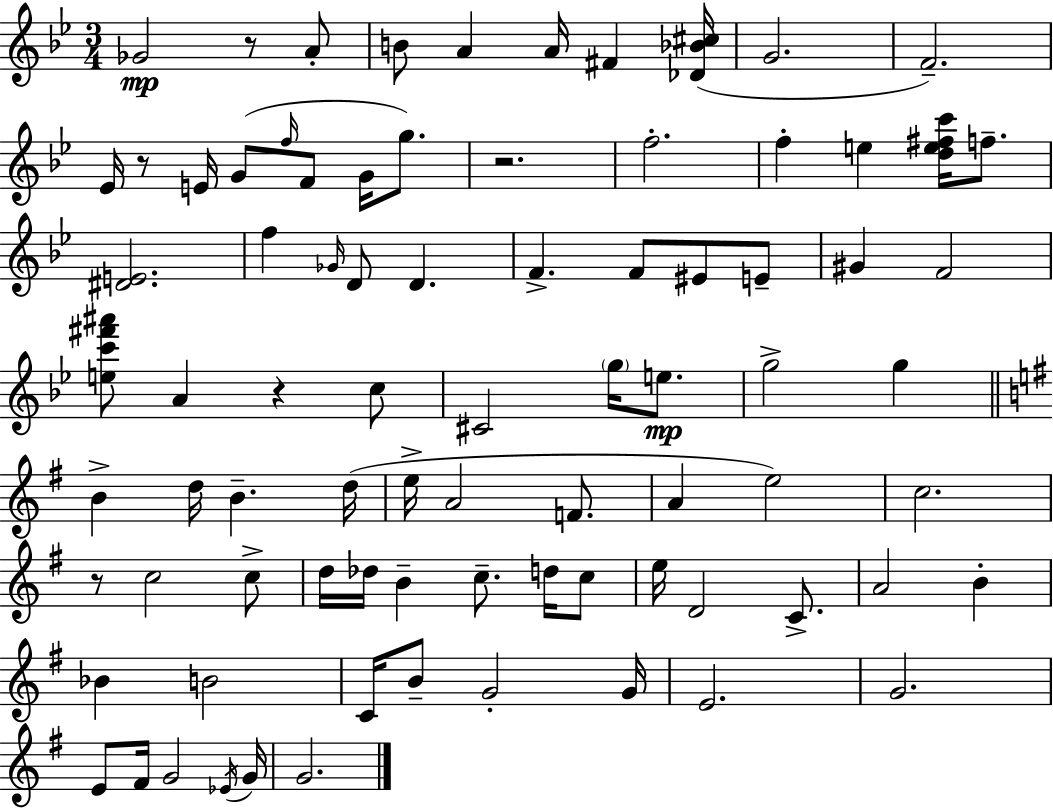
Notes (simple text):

Gb4/h R/e A4/e B4/e A4/q A4/s F#4/q [Db4,Bb4,C#5]/s G4/h. F4/h. Eb4/s R/e E4/s G4/e {F5/s} F4/e G4/s G5/e. R/h. F5/h. F5/q E5/q [D5,E5,F#5,C6]/s F5/e. [D#4,E4]/h. F5/q {Gb4/s} D4/e D4/q. F4/q. F4/e E#4/e E4/e G#4/q F4/h [E5,C6,F#6,A#6]/e A4/q R/q C5/e C#4/h G5/s E5/e. G5/h G5/q B4/q D5/s B4/q. D5/s E5/s A4/h F4/e. A4/q E5/h C5/h. R/e C5/h C5/e D5/s Db5/s B4/q C5/e. D5/s C5/e E5/s D4/h C4/e. A4/h B4/q Bb4/q B4/h C4/s B4/e G4/h G4/s E4/h. G4/h. E4/e F#4/s G4/h {Eb4/s} G4/s G4/h.